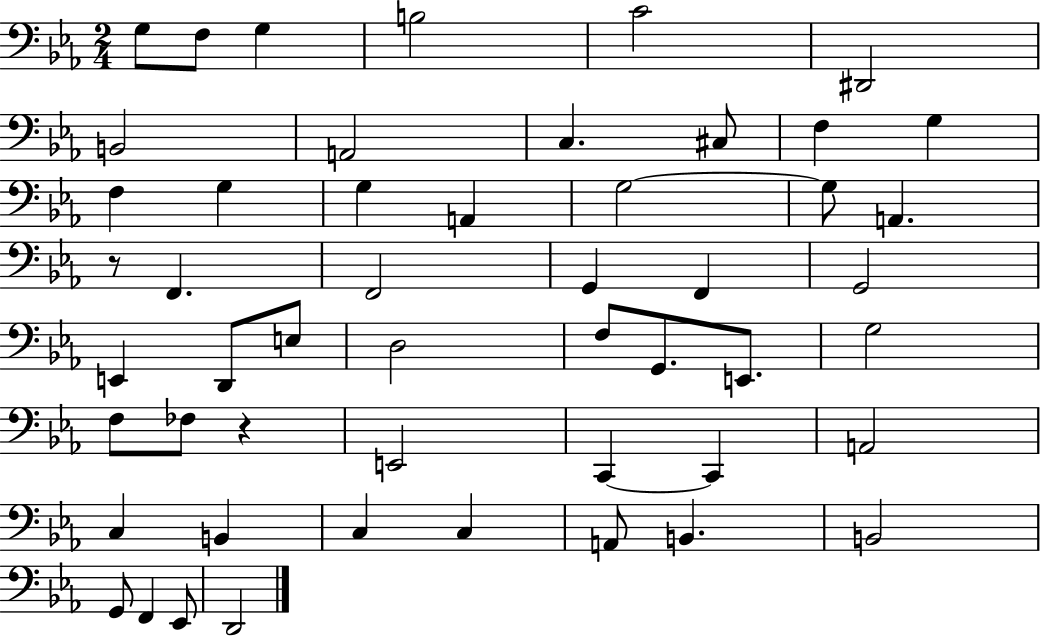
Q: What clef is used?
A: bass